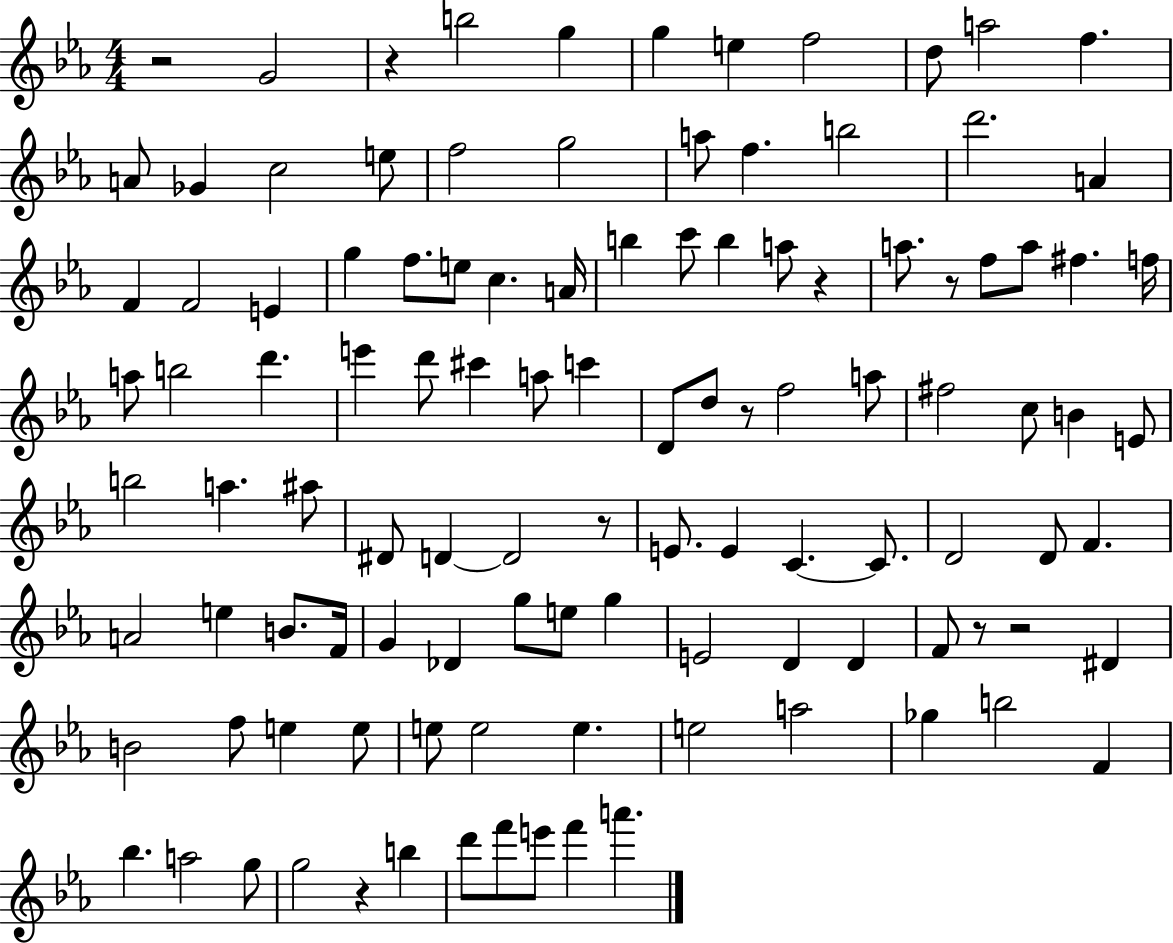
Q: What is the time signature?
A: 4/4